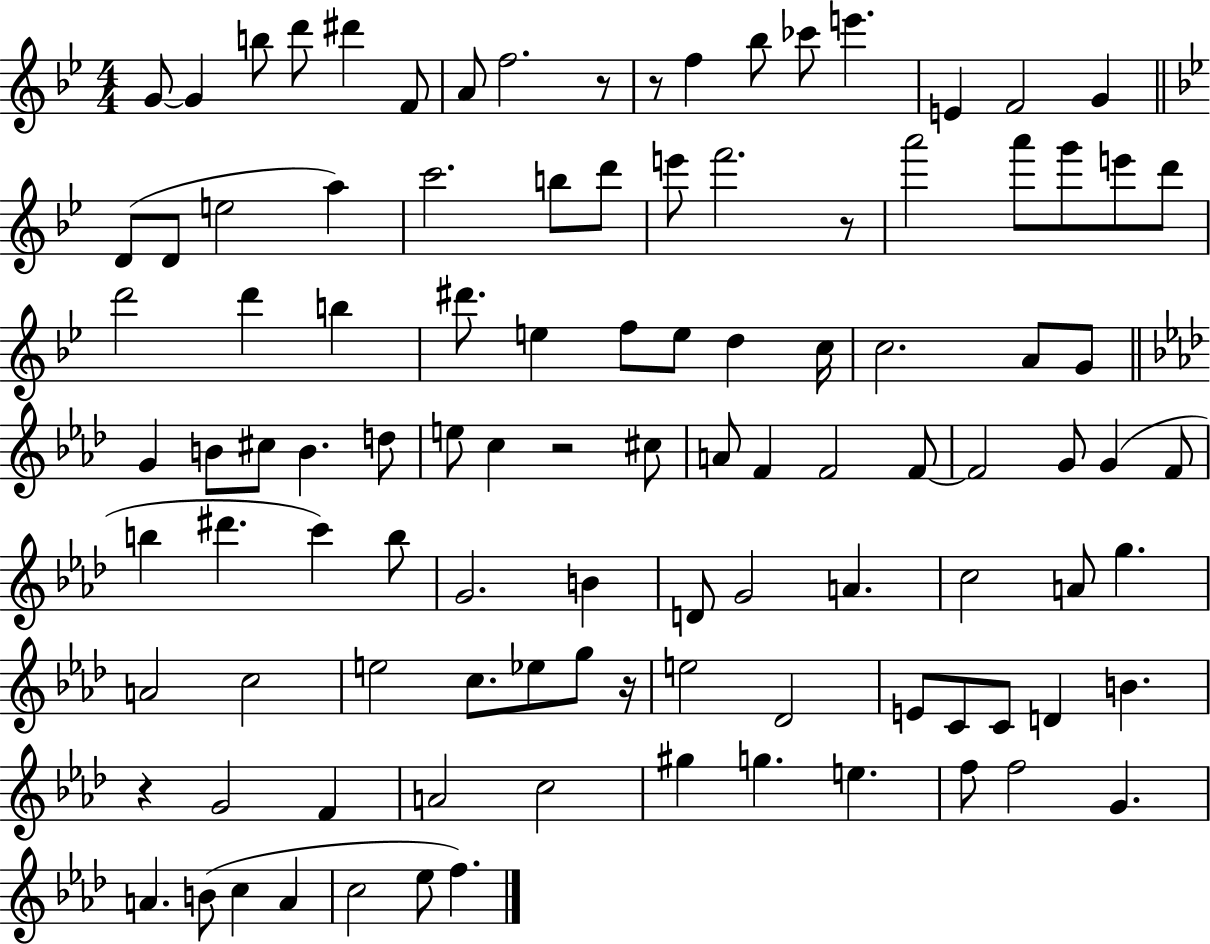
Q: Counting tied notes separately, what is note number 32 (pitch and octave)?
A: B5